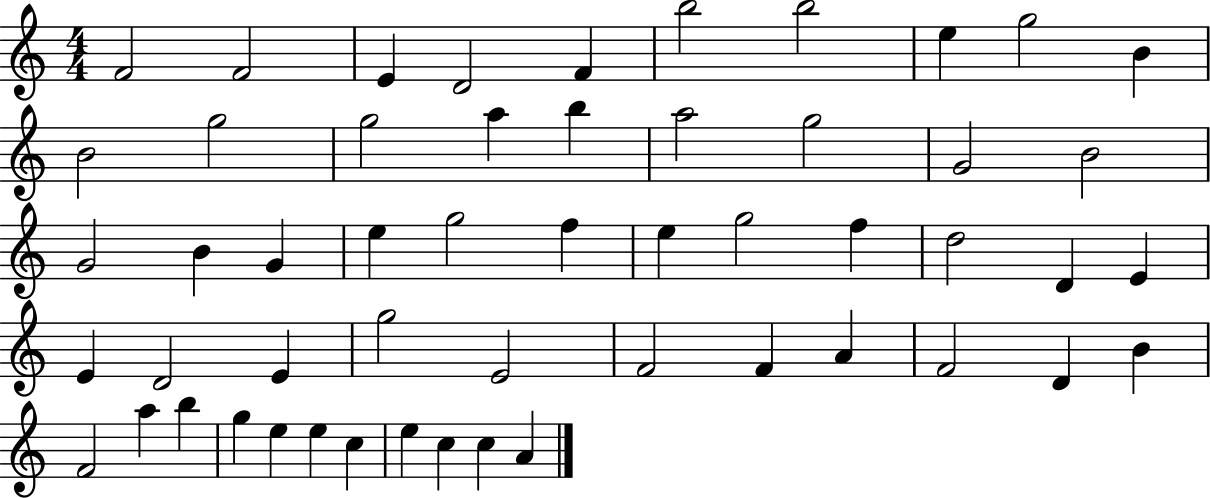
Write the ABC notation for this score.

X:1
T:
M:4/4
L:1/8
K:C
F4 F4 | E2 D4 F2 | b4 b4 | e2 g4 B2 |
B4 g4 | g4 a2 b2 | a4 g4 | G4 B4 |
G4 B2 G2 | e2 g4 f2 | e2 g4 f2 | d4 D2 E2 |
E2 D4 E2 | g4 E4 | F4 F2 A2 | F4 D2 B2 |
F4 a2 b2 | g2 e2 e2 c2 | e2 c2 c2 A2 |]